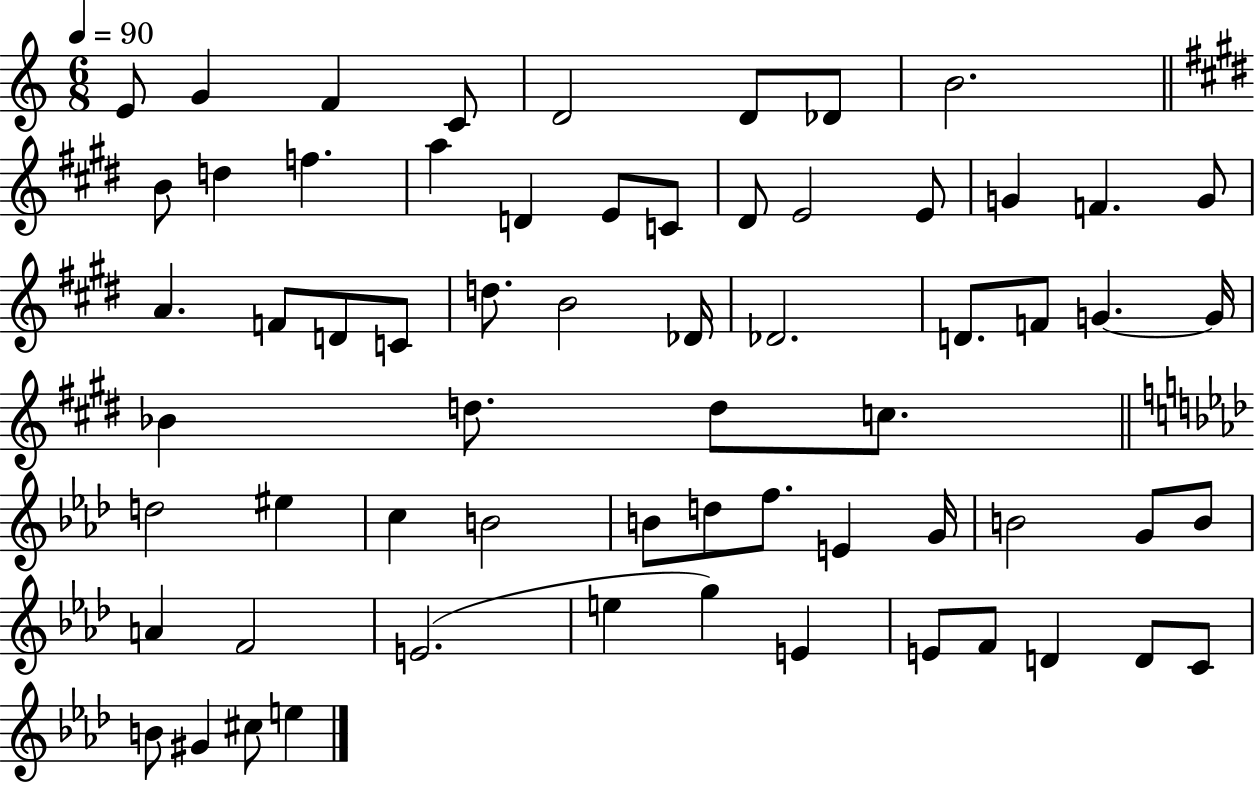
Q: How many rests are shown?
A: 0